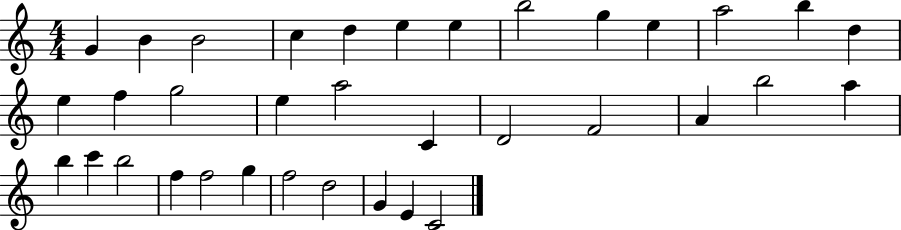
X:1
T:
M:4/4
L:1/8
K:C
G2 B2 B4 | c2 d2 e2 e2 | b4 g2 e2 | a4 b2 d2 |
e2 f2 g4 | e2 a4 C2 | D4 F4 | A2 b4 a2 |
b2 c'2 b4 | f2 f4 g2 | f4 d4 | G2 E2 C4 |]